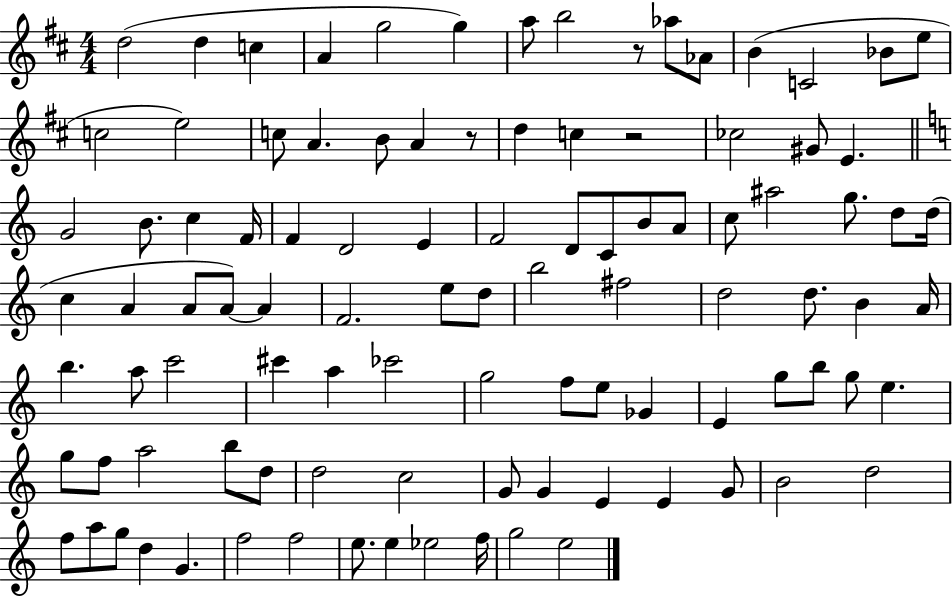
X:1
T:
M:4/4
L:1/8
K:D
(d4 d2 =c2 | A2 g4 g2) | a b4 z _a _A | (B2 =C4 _B e |
=c4 e4) | =c A3 B A2 z | d2 =c2 z4 | _c4 ^G E3 ||
K:C
G4 B3/2 c2 F/2 | F2 D4 E2 | F4 D C B A | c ^a4 g3/2 d (d/2 |
c2 A2 A A-) A2 | F6 e d | b4 ^f4 | d4 d3/2 B2 A/2 |
b3 a c'4 | ^c'2 a2 _c'4 | g4 f e _G2 | E2 g b g e3 |
g f a4 b d | d4 c4 | G G2 E2 E2 G | B4 d4 |
f a g d2 G3 | f4 f4 | e3/2 e2 _e4 f/2 | g4 e4 |]